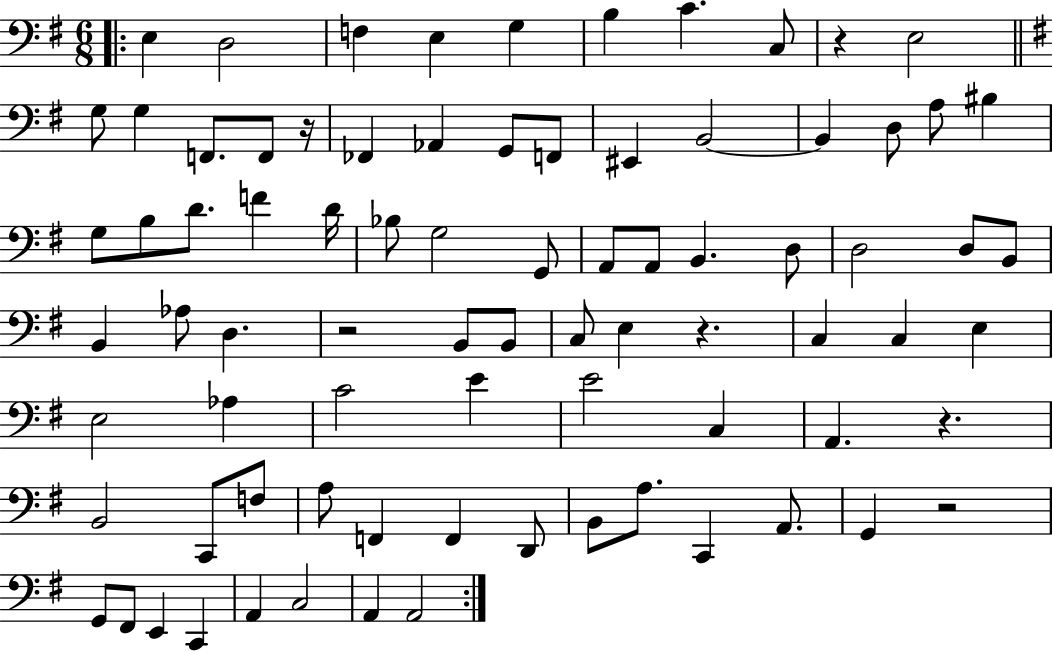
E3/q D3/h F3/q E3/q G3/q B3/q C4/q. C3/e R/q E3/h G3/e G3/q F2/e. F2/e R/s Fb2/q Ab2/q G2/e F2/e E#2/q B2/h B2/q D3/e A3/e B#3/q G3/e B3/e D4/e. F4/q D4/s Bb3/e G3/h G2/e A2/e A2/e B2/q. D3/e D3/h D3/e B2/e B2/q Ab3/e D3/q. R/h B2/e B2/e C3/e E3/q R/q. C3/q C3/q E3/q E3/h Ab3/q C4/h E4/q E4/h C3/q A2/q. R/q. B2/h C2/e F3/e A3/e F2/q F2/q D2/e B2/e A3/e. C2/q A2/e. G2/q R/h G2/e F#2/e E2/q C2/q A2/q C3/h A2/q A2/h